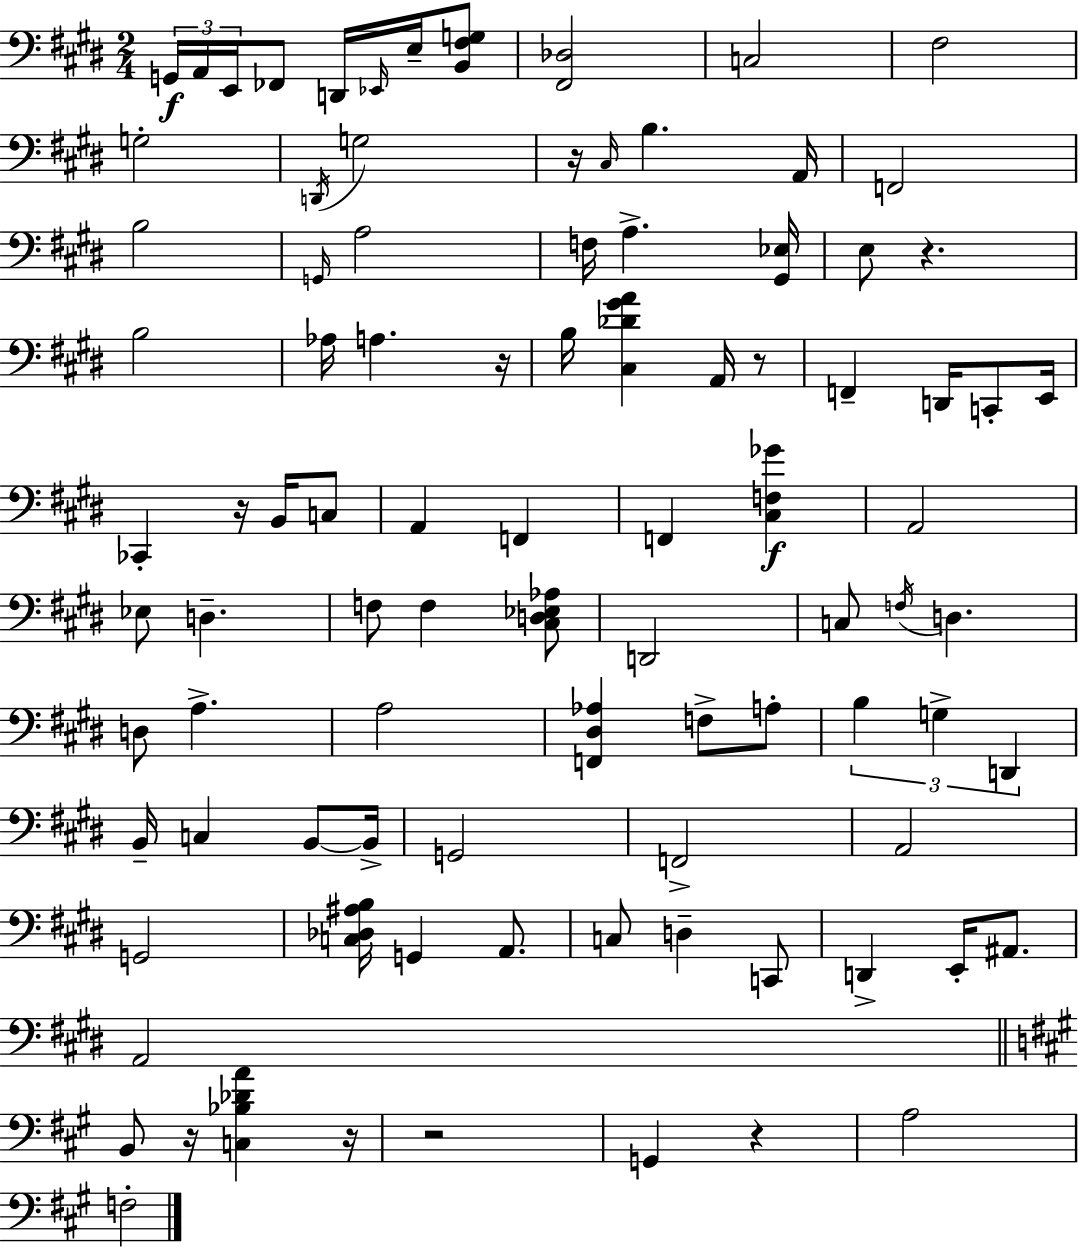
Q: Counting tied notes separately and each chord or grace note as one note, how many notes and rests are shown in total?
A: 93